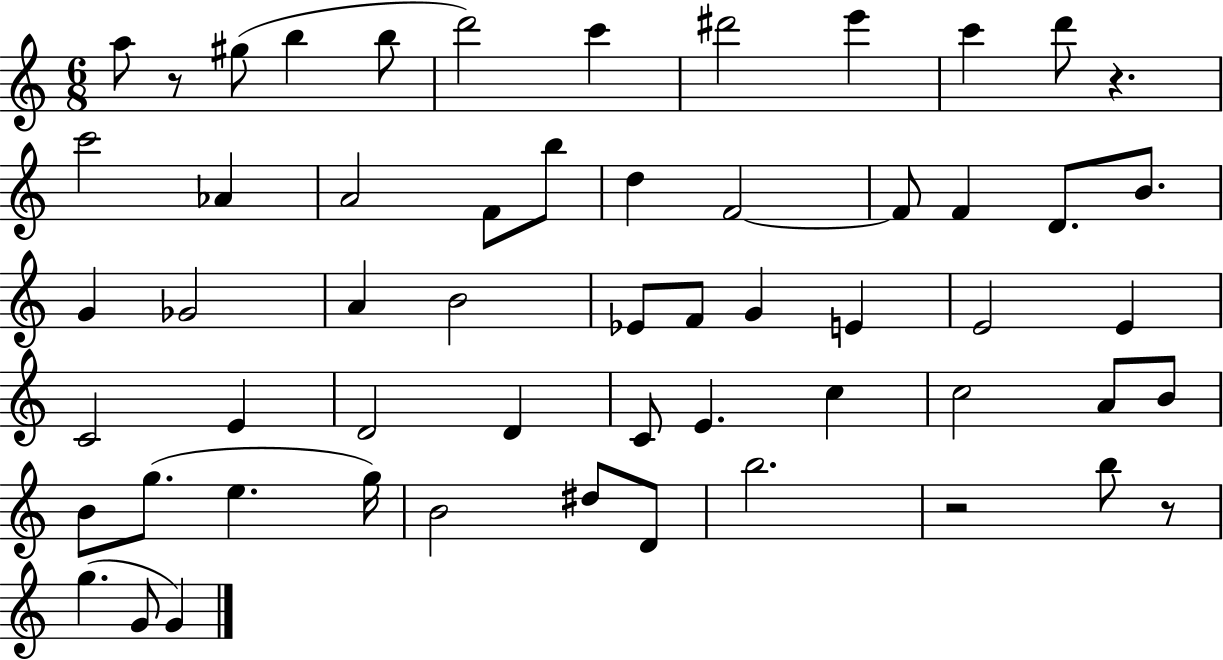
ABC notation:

X:1
T:
M:6/8
L:1/8
K:C
a z (^g b2 b | d'4) c'2 | ^d'4 e'2 | c'2 d' z3 |
c'4 _A2 | A4 F b | d2 F4- | F F2 D3/2 B3/2 |
G2 _G4 | A2 B4 | _E F G2 =E2 | E4 E2 |
C4 E2 | D4 D2 | C E3 c2 | c4 A B |
B (g3/2 e3 g/2) | B4 ^d =D | b6 | z4 b z |
(g3 G G2) |]